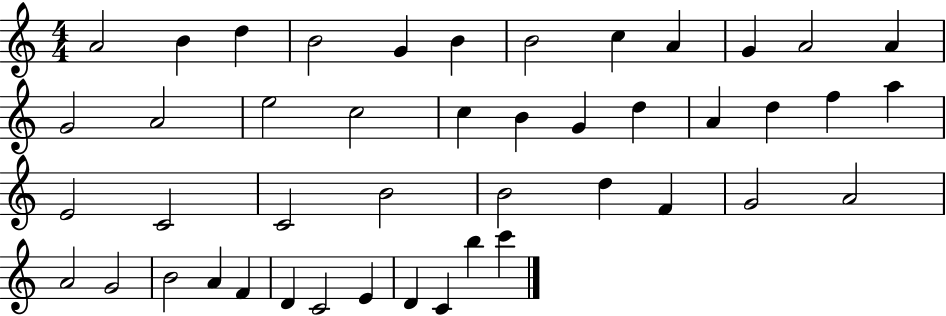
{
  \clef treble
  \numericTimeSignature
  \time 4/4
  \key c \major
  a'2 b'4 d''4 | b'2 g'4 b'4 | b'2 c''4 a'4 | g'4 a'2 a'4 | \break g'2 a'2 | e''2 c''2 | c''4 b'4 g'4 d''4 | a'4 d''4 f''4 a''4 | \break e'2 c'2 | c'2 b'2 | b'2 d''4 f'4 | g'2 a'2 | \break a'2 g'2 | b'2 a'4 f'4 | d'4 c'2 e'4 | d'4 c'4 b''4 c'''4 | \break \bar "|."
}